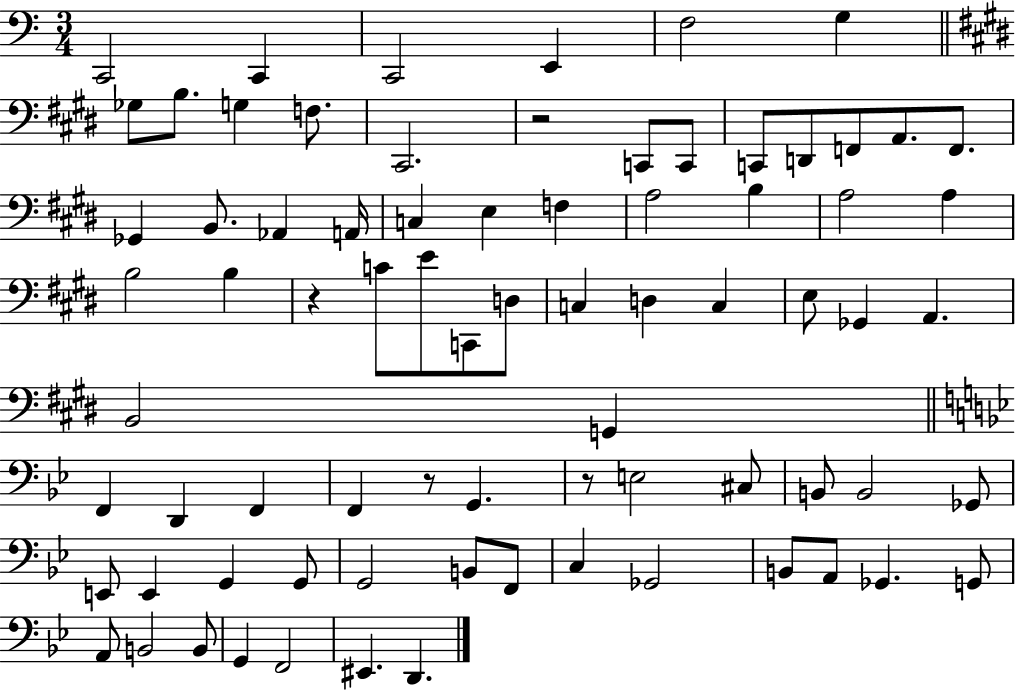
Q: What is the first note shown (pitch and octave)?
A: C2